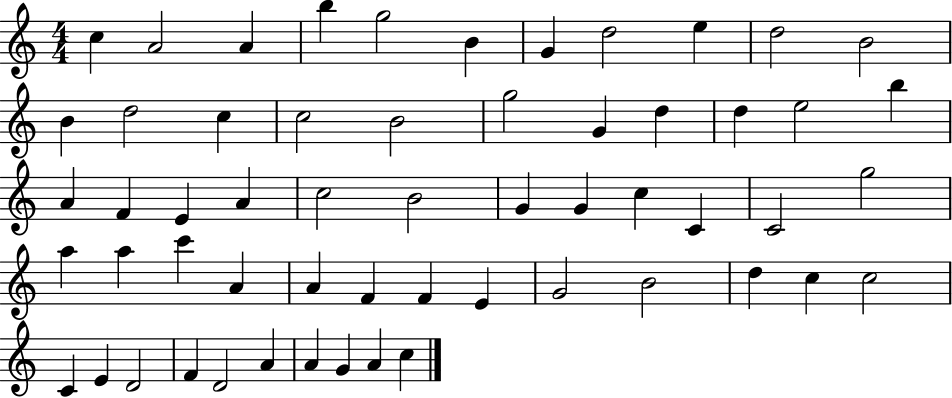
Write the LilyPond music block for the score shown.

{
  \clef treble
  \numericTimeSignature
  \time 4/4
  \key c \major
  c''4 a'2 a'4 | b''4 g''2 b'4 | g'4 d''2 e''4 | d''2 b'2 | \break b'4 d''2 c''4 | c''2 b'2 | g''2 g'4 d''4 | d''4 e''2 b''4 | \break a'4 f'4 e'4 a'4 | c''2 b'2 | g'4 g'4 c''4 c'4 | c'2 g''2 | \break a''4 a''4 c'''4 a'4 | a'4 f'4 f'4 e'4 | g'2 b'2 | d''4 c''4 c''2 | \break c'4 e'4 d'2 | f'4 d'2 a'4 | a'4 g'4 a'4 c''4 | \bar "|."
}